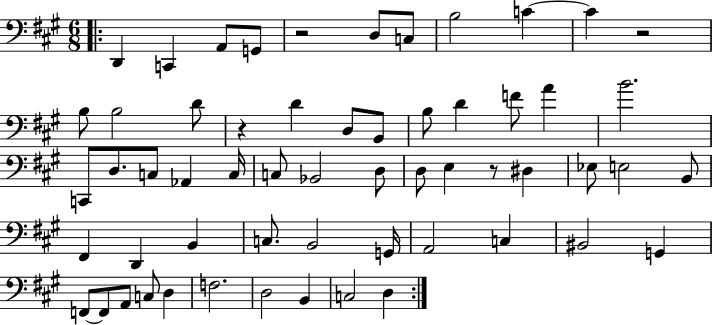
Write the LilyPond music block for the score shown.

{
  \clef bass
  \numericTimeSignature
  \time 6/8
  \key a \major
  \repeat volta 2 { \bar ".|:" d,4 c,4 a,8 g,8 | r2 d8 c8 | b2 c'4~ | c'4 r2 | \break b8 b2 d'8 | r4 d'4 d8 b,8 | b8 d'4 f'8 a'4 | b'2. | \break c,8 d8. c8 aes,4 c16 | c8 bes,2 d8 | d8 e4 r8 dis4 | ees8 e2 b,8 | \break fis,4 d,4 b,4 | c8. b,2 g,16 | a,2 c4 | bis,2 g,4 | \break f,8~ f,8 a,8 c8 d4 | f2. | d2 b,4 | c2 d4 | \break }
}